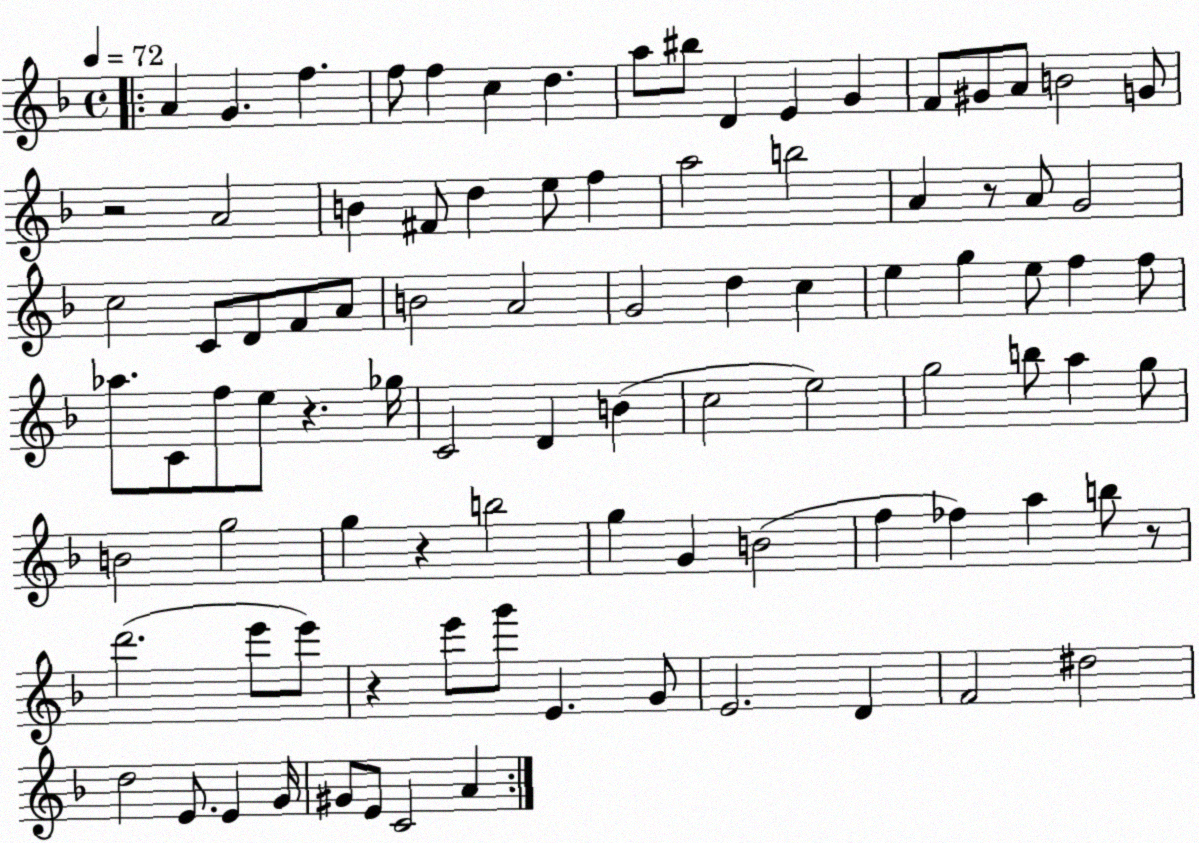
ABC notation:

X:1
T:
M:C
L:1/8
Q:1/4=72
K:F
|: A2 G3 f3 | f f2 c2 d3 | a ^b D2 E2 G2 | F ^G A =B4 =G |
z4 A4 | =B2 ^F d2 e =f2 | a4 =b4 | A2 z A G4 |
c4 C D F A | =B4 A4 | G4 d2 c2 | e2 g2 e f2 f |
_a3/2 C f e z3 _g/2 | C4 D2 (=B2 | c4 e4) | g4 =b a2 g |
=B4 g4 | g2 z2 =b4 | g2 G2 (=B4 | f2 _f2) a2 =b z |
(d'6 e' e') | z2 e' g' E3 G | E6 D2 | F4 ^d4 |
d4 E3/2 E2 G/2 | ^G E C4 A2 :|